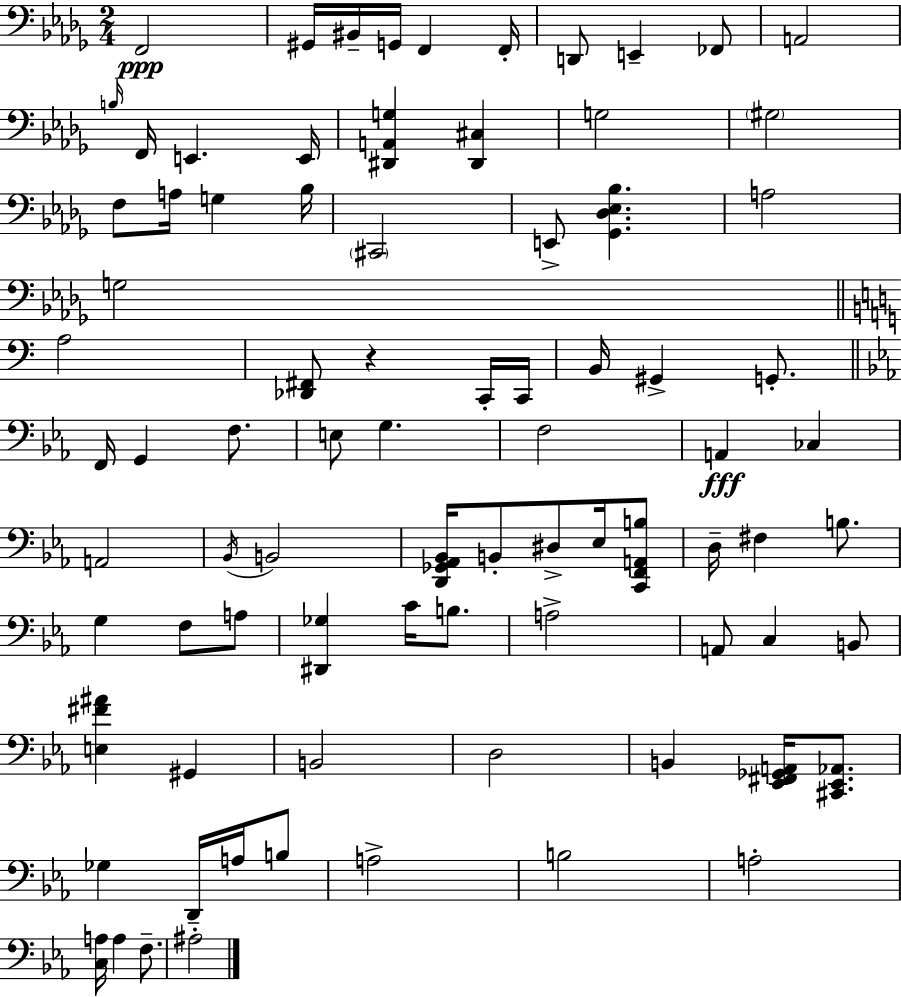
{
  \clef bass
  \numericTimeSignature
  \time 2/4
  \key bes \minor
  f,2\ppp | gis,16 bis,16-- g,16 f,4 f,16-. | d,8 e,4-- fes,8 | a,2 | \break \grace { b16 } f,16 e,4. e,16 | <dis, a, g>4 <dis, cis>4 | g2 | \parenthesize gis2 | \break f8 a16 g4 bes16 | \parenthesize cis,2 | e,8-> <ges, des ees bes>4. | a2 | \break g2 | \bar "||" \break \key a \minor a2 | <des, fis,>8 r4 c,16-. c,16 | b,16 gis,4-> g,8.-. | \bar "||" \break \key ees \major f,16 g,4 f8. | e8 g4. | f2 | a,4\fff ces4 | \break a,2 | \acciaccatura { bes,16 } b,2 | <d, ges, aes, bes,>16 b,8-. dis8-> ees16 <c, f, a, b>8 | d16-- fis4 b8. | \break g4 f8 a8 | <dis, ges>4 c'16 b8. | a2-> | a,8 c4 b,8 | \break <e fis' ais'>4 gis,4 | b,2 | d2 | b,4 <ees, fis, ges, a,>16 <cis, ees, aes,>8. | \break ges4 d,16-- a16 b8 | a2-> | b2 | a2-. | \break <c a>16 a4 f8.-- | ais2-. | \bar "|."
}